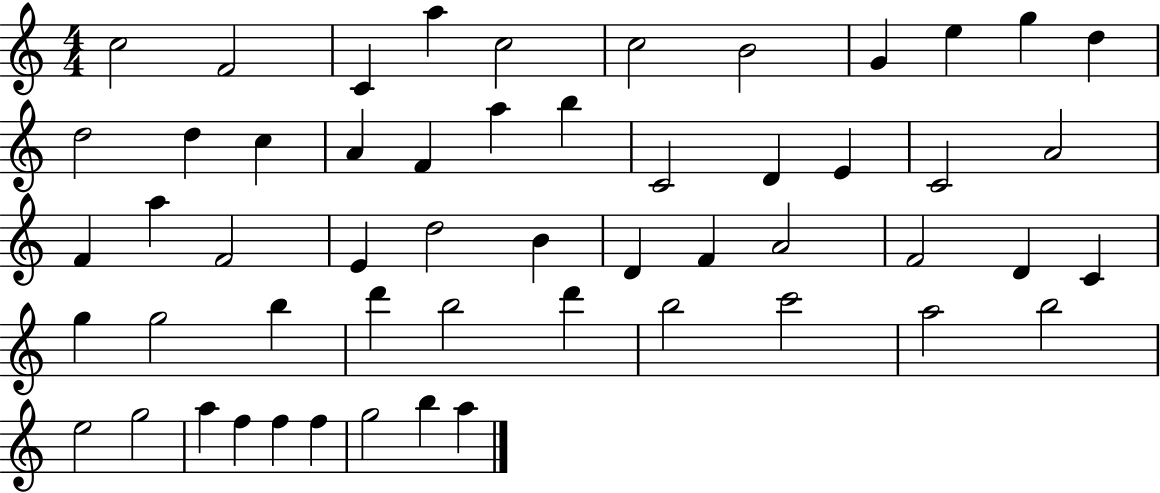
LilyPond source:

{
  \clef treble
  \numericTimeSignature
  \time 4/4
  \key c \major
  c''2 f'2 | c'4 a''4 c''2 | c''2 b'2 | g'4 e''4 g''4 d''4 | \break d''2 d''4 c''4 | a'4 f'4 a''4 b''4 | c'2 d'4 e'4 | c'2 a'2 | \break f'4 a''4 f'2 | e'4 d''2 b'4 | d'4 f'4 a'2 | f'2 d'4 c'4 | \break g''4 g''2 b''4 | d'''4 b''2 d'''4 | b''2 c'''2 | a''2 b''2 | \break e''2 g''2 | a''4 f''4 f''4 f''4 | g''2 b''4 a''4 | \bar "|."
}